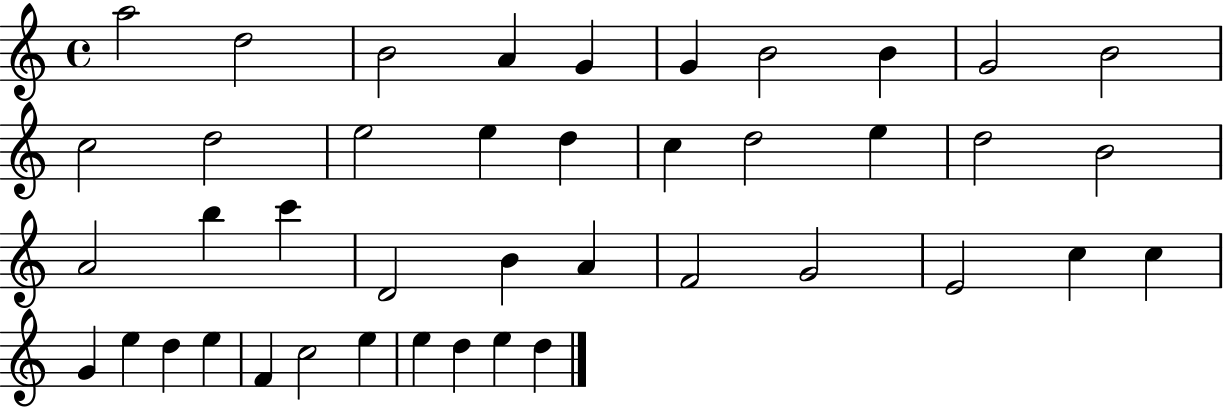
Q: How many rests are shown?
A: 0